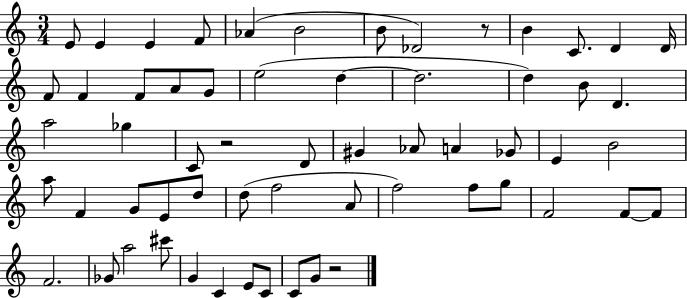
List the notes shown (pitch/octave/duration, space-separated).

E4/e E4/q E4/q F4/e Ab4/q B4/h B4/e Db4/h R/e B4/q C4/e. D4/q D4/s F4/e F4/q F4/e A4/e G4/e E5/h D5/q D5/h. D5/q B4/e D4/q. A5/h Gb5/q C4/e R/h D4/e G#4/q Ab4/e A4/q Gb4/e E4/q B4/h A5/e F4/q G4/e E4/e D5/e D5/e F5/h A4/e F5/h F5/e G5/e F4/h F4/e F4/e F4/h. Gb4/e A5/h C#6/e G4/q C4/q E4/e C4/e C4/e G4/e R/h